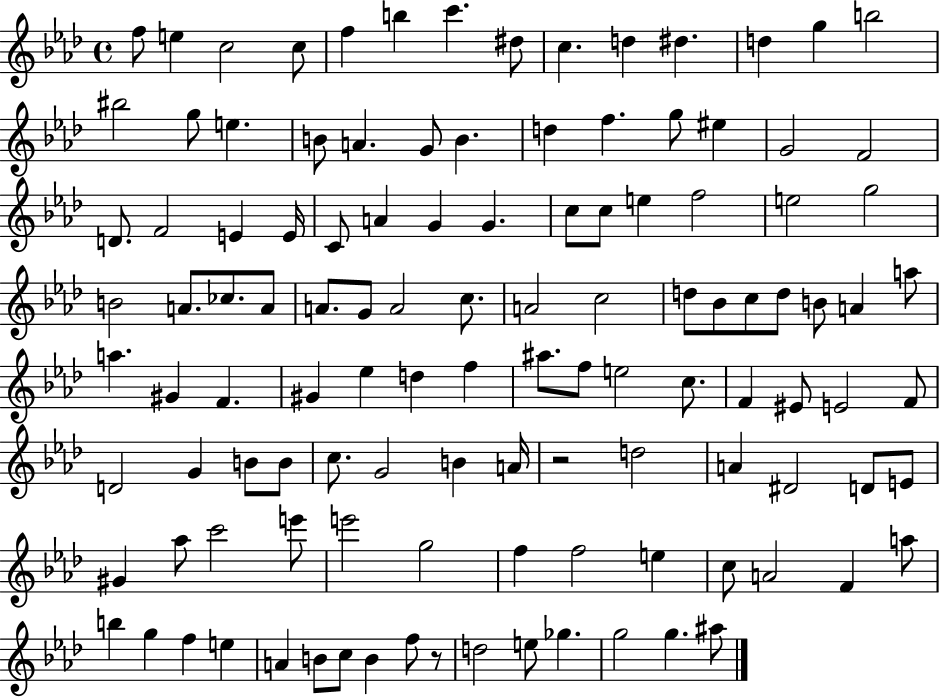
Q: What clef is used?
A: treble